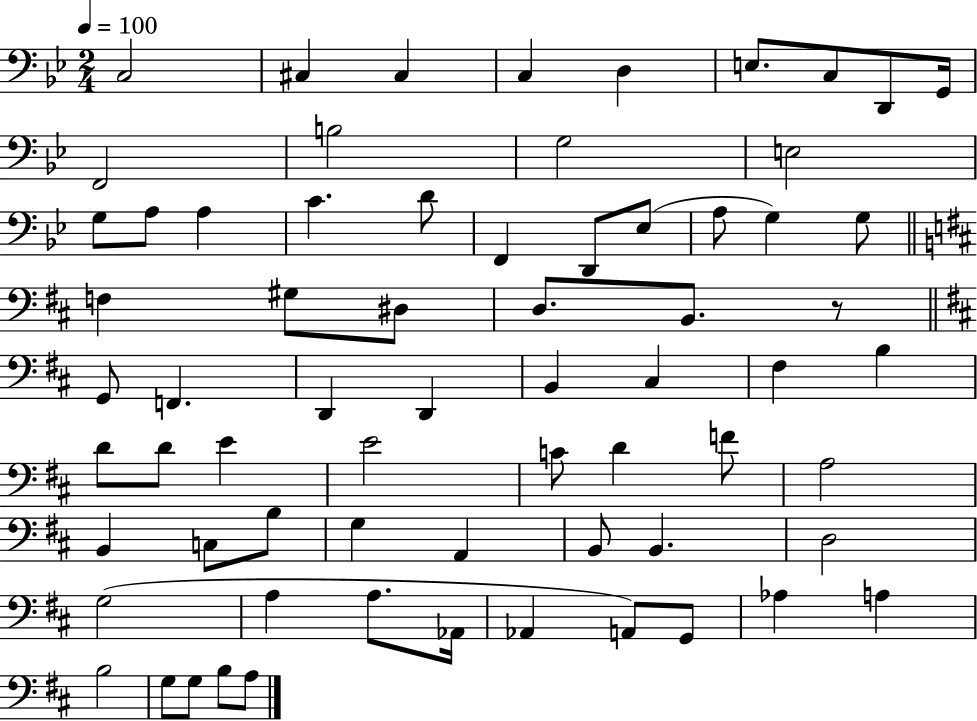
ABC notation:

X:1
T:
M:2/4
L:1/8
Q:1/4=100
K:Bb clef=bass
C,4 | ^C,2 ^C,2 | C,2 D,2 | =E,3/2 C, D,, G,,/2 |
F,,4 | =B,4 | G,4 | =E,4 |
G, A, A,2 | C3 D | F,,2 D,, (E, | A, G,2) G, ||
K:D clef=bass
=F,2 ^G, ^D, | D,3/2 B,,3/2 z ||
K:D clef=bass
G,, =F,,3 | D,,2 D,,2 | B,,2 C,2 | F,2 B,2 |
D D E2 | E4 | =C D2 =F | A,4 |
B,,2 =C, B, | G,2 A,,2 | B,, B,,3 | D,4 |
(G,4 | A,2 A,3/2 _A,,/2 | _A,,2 =A,,) G,, | _A,2 =A,2 |
B,4 | G, G, B, A, |]